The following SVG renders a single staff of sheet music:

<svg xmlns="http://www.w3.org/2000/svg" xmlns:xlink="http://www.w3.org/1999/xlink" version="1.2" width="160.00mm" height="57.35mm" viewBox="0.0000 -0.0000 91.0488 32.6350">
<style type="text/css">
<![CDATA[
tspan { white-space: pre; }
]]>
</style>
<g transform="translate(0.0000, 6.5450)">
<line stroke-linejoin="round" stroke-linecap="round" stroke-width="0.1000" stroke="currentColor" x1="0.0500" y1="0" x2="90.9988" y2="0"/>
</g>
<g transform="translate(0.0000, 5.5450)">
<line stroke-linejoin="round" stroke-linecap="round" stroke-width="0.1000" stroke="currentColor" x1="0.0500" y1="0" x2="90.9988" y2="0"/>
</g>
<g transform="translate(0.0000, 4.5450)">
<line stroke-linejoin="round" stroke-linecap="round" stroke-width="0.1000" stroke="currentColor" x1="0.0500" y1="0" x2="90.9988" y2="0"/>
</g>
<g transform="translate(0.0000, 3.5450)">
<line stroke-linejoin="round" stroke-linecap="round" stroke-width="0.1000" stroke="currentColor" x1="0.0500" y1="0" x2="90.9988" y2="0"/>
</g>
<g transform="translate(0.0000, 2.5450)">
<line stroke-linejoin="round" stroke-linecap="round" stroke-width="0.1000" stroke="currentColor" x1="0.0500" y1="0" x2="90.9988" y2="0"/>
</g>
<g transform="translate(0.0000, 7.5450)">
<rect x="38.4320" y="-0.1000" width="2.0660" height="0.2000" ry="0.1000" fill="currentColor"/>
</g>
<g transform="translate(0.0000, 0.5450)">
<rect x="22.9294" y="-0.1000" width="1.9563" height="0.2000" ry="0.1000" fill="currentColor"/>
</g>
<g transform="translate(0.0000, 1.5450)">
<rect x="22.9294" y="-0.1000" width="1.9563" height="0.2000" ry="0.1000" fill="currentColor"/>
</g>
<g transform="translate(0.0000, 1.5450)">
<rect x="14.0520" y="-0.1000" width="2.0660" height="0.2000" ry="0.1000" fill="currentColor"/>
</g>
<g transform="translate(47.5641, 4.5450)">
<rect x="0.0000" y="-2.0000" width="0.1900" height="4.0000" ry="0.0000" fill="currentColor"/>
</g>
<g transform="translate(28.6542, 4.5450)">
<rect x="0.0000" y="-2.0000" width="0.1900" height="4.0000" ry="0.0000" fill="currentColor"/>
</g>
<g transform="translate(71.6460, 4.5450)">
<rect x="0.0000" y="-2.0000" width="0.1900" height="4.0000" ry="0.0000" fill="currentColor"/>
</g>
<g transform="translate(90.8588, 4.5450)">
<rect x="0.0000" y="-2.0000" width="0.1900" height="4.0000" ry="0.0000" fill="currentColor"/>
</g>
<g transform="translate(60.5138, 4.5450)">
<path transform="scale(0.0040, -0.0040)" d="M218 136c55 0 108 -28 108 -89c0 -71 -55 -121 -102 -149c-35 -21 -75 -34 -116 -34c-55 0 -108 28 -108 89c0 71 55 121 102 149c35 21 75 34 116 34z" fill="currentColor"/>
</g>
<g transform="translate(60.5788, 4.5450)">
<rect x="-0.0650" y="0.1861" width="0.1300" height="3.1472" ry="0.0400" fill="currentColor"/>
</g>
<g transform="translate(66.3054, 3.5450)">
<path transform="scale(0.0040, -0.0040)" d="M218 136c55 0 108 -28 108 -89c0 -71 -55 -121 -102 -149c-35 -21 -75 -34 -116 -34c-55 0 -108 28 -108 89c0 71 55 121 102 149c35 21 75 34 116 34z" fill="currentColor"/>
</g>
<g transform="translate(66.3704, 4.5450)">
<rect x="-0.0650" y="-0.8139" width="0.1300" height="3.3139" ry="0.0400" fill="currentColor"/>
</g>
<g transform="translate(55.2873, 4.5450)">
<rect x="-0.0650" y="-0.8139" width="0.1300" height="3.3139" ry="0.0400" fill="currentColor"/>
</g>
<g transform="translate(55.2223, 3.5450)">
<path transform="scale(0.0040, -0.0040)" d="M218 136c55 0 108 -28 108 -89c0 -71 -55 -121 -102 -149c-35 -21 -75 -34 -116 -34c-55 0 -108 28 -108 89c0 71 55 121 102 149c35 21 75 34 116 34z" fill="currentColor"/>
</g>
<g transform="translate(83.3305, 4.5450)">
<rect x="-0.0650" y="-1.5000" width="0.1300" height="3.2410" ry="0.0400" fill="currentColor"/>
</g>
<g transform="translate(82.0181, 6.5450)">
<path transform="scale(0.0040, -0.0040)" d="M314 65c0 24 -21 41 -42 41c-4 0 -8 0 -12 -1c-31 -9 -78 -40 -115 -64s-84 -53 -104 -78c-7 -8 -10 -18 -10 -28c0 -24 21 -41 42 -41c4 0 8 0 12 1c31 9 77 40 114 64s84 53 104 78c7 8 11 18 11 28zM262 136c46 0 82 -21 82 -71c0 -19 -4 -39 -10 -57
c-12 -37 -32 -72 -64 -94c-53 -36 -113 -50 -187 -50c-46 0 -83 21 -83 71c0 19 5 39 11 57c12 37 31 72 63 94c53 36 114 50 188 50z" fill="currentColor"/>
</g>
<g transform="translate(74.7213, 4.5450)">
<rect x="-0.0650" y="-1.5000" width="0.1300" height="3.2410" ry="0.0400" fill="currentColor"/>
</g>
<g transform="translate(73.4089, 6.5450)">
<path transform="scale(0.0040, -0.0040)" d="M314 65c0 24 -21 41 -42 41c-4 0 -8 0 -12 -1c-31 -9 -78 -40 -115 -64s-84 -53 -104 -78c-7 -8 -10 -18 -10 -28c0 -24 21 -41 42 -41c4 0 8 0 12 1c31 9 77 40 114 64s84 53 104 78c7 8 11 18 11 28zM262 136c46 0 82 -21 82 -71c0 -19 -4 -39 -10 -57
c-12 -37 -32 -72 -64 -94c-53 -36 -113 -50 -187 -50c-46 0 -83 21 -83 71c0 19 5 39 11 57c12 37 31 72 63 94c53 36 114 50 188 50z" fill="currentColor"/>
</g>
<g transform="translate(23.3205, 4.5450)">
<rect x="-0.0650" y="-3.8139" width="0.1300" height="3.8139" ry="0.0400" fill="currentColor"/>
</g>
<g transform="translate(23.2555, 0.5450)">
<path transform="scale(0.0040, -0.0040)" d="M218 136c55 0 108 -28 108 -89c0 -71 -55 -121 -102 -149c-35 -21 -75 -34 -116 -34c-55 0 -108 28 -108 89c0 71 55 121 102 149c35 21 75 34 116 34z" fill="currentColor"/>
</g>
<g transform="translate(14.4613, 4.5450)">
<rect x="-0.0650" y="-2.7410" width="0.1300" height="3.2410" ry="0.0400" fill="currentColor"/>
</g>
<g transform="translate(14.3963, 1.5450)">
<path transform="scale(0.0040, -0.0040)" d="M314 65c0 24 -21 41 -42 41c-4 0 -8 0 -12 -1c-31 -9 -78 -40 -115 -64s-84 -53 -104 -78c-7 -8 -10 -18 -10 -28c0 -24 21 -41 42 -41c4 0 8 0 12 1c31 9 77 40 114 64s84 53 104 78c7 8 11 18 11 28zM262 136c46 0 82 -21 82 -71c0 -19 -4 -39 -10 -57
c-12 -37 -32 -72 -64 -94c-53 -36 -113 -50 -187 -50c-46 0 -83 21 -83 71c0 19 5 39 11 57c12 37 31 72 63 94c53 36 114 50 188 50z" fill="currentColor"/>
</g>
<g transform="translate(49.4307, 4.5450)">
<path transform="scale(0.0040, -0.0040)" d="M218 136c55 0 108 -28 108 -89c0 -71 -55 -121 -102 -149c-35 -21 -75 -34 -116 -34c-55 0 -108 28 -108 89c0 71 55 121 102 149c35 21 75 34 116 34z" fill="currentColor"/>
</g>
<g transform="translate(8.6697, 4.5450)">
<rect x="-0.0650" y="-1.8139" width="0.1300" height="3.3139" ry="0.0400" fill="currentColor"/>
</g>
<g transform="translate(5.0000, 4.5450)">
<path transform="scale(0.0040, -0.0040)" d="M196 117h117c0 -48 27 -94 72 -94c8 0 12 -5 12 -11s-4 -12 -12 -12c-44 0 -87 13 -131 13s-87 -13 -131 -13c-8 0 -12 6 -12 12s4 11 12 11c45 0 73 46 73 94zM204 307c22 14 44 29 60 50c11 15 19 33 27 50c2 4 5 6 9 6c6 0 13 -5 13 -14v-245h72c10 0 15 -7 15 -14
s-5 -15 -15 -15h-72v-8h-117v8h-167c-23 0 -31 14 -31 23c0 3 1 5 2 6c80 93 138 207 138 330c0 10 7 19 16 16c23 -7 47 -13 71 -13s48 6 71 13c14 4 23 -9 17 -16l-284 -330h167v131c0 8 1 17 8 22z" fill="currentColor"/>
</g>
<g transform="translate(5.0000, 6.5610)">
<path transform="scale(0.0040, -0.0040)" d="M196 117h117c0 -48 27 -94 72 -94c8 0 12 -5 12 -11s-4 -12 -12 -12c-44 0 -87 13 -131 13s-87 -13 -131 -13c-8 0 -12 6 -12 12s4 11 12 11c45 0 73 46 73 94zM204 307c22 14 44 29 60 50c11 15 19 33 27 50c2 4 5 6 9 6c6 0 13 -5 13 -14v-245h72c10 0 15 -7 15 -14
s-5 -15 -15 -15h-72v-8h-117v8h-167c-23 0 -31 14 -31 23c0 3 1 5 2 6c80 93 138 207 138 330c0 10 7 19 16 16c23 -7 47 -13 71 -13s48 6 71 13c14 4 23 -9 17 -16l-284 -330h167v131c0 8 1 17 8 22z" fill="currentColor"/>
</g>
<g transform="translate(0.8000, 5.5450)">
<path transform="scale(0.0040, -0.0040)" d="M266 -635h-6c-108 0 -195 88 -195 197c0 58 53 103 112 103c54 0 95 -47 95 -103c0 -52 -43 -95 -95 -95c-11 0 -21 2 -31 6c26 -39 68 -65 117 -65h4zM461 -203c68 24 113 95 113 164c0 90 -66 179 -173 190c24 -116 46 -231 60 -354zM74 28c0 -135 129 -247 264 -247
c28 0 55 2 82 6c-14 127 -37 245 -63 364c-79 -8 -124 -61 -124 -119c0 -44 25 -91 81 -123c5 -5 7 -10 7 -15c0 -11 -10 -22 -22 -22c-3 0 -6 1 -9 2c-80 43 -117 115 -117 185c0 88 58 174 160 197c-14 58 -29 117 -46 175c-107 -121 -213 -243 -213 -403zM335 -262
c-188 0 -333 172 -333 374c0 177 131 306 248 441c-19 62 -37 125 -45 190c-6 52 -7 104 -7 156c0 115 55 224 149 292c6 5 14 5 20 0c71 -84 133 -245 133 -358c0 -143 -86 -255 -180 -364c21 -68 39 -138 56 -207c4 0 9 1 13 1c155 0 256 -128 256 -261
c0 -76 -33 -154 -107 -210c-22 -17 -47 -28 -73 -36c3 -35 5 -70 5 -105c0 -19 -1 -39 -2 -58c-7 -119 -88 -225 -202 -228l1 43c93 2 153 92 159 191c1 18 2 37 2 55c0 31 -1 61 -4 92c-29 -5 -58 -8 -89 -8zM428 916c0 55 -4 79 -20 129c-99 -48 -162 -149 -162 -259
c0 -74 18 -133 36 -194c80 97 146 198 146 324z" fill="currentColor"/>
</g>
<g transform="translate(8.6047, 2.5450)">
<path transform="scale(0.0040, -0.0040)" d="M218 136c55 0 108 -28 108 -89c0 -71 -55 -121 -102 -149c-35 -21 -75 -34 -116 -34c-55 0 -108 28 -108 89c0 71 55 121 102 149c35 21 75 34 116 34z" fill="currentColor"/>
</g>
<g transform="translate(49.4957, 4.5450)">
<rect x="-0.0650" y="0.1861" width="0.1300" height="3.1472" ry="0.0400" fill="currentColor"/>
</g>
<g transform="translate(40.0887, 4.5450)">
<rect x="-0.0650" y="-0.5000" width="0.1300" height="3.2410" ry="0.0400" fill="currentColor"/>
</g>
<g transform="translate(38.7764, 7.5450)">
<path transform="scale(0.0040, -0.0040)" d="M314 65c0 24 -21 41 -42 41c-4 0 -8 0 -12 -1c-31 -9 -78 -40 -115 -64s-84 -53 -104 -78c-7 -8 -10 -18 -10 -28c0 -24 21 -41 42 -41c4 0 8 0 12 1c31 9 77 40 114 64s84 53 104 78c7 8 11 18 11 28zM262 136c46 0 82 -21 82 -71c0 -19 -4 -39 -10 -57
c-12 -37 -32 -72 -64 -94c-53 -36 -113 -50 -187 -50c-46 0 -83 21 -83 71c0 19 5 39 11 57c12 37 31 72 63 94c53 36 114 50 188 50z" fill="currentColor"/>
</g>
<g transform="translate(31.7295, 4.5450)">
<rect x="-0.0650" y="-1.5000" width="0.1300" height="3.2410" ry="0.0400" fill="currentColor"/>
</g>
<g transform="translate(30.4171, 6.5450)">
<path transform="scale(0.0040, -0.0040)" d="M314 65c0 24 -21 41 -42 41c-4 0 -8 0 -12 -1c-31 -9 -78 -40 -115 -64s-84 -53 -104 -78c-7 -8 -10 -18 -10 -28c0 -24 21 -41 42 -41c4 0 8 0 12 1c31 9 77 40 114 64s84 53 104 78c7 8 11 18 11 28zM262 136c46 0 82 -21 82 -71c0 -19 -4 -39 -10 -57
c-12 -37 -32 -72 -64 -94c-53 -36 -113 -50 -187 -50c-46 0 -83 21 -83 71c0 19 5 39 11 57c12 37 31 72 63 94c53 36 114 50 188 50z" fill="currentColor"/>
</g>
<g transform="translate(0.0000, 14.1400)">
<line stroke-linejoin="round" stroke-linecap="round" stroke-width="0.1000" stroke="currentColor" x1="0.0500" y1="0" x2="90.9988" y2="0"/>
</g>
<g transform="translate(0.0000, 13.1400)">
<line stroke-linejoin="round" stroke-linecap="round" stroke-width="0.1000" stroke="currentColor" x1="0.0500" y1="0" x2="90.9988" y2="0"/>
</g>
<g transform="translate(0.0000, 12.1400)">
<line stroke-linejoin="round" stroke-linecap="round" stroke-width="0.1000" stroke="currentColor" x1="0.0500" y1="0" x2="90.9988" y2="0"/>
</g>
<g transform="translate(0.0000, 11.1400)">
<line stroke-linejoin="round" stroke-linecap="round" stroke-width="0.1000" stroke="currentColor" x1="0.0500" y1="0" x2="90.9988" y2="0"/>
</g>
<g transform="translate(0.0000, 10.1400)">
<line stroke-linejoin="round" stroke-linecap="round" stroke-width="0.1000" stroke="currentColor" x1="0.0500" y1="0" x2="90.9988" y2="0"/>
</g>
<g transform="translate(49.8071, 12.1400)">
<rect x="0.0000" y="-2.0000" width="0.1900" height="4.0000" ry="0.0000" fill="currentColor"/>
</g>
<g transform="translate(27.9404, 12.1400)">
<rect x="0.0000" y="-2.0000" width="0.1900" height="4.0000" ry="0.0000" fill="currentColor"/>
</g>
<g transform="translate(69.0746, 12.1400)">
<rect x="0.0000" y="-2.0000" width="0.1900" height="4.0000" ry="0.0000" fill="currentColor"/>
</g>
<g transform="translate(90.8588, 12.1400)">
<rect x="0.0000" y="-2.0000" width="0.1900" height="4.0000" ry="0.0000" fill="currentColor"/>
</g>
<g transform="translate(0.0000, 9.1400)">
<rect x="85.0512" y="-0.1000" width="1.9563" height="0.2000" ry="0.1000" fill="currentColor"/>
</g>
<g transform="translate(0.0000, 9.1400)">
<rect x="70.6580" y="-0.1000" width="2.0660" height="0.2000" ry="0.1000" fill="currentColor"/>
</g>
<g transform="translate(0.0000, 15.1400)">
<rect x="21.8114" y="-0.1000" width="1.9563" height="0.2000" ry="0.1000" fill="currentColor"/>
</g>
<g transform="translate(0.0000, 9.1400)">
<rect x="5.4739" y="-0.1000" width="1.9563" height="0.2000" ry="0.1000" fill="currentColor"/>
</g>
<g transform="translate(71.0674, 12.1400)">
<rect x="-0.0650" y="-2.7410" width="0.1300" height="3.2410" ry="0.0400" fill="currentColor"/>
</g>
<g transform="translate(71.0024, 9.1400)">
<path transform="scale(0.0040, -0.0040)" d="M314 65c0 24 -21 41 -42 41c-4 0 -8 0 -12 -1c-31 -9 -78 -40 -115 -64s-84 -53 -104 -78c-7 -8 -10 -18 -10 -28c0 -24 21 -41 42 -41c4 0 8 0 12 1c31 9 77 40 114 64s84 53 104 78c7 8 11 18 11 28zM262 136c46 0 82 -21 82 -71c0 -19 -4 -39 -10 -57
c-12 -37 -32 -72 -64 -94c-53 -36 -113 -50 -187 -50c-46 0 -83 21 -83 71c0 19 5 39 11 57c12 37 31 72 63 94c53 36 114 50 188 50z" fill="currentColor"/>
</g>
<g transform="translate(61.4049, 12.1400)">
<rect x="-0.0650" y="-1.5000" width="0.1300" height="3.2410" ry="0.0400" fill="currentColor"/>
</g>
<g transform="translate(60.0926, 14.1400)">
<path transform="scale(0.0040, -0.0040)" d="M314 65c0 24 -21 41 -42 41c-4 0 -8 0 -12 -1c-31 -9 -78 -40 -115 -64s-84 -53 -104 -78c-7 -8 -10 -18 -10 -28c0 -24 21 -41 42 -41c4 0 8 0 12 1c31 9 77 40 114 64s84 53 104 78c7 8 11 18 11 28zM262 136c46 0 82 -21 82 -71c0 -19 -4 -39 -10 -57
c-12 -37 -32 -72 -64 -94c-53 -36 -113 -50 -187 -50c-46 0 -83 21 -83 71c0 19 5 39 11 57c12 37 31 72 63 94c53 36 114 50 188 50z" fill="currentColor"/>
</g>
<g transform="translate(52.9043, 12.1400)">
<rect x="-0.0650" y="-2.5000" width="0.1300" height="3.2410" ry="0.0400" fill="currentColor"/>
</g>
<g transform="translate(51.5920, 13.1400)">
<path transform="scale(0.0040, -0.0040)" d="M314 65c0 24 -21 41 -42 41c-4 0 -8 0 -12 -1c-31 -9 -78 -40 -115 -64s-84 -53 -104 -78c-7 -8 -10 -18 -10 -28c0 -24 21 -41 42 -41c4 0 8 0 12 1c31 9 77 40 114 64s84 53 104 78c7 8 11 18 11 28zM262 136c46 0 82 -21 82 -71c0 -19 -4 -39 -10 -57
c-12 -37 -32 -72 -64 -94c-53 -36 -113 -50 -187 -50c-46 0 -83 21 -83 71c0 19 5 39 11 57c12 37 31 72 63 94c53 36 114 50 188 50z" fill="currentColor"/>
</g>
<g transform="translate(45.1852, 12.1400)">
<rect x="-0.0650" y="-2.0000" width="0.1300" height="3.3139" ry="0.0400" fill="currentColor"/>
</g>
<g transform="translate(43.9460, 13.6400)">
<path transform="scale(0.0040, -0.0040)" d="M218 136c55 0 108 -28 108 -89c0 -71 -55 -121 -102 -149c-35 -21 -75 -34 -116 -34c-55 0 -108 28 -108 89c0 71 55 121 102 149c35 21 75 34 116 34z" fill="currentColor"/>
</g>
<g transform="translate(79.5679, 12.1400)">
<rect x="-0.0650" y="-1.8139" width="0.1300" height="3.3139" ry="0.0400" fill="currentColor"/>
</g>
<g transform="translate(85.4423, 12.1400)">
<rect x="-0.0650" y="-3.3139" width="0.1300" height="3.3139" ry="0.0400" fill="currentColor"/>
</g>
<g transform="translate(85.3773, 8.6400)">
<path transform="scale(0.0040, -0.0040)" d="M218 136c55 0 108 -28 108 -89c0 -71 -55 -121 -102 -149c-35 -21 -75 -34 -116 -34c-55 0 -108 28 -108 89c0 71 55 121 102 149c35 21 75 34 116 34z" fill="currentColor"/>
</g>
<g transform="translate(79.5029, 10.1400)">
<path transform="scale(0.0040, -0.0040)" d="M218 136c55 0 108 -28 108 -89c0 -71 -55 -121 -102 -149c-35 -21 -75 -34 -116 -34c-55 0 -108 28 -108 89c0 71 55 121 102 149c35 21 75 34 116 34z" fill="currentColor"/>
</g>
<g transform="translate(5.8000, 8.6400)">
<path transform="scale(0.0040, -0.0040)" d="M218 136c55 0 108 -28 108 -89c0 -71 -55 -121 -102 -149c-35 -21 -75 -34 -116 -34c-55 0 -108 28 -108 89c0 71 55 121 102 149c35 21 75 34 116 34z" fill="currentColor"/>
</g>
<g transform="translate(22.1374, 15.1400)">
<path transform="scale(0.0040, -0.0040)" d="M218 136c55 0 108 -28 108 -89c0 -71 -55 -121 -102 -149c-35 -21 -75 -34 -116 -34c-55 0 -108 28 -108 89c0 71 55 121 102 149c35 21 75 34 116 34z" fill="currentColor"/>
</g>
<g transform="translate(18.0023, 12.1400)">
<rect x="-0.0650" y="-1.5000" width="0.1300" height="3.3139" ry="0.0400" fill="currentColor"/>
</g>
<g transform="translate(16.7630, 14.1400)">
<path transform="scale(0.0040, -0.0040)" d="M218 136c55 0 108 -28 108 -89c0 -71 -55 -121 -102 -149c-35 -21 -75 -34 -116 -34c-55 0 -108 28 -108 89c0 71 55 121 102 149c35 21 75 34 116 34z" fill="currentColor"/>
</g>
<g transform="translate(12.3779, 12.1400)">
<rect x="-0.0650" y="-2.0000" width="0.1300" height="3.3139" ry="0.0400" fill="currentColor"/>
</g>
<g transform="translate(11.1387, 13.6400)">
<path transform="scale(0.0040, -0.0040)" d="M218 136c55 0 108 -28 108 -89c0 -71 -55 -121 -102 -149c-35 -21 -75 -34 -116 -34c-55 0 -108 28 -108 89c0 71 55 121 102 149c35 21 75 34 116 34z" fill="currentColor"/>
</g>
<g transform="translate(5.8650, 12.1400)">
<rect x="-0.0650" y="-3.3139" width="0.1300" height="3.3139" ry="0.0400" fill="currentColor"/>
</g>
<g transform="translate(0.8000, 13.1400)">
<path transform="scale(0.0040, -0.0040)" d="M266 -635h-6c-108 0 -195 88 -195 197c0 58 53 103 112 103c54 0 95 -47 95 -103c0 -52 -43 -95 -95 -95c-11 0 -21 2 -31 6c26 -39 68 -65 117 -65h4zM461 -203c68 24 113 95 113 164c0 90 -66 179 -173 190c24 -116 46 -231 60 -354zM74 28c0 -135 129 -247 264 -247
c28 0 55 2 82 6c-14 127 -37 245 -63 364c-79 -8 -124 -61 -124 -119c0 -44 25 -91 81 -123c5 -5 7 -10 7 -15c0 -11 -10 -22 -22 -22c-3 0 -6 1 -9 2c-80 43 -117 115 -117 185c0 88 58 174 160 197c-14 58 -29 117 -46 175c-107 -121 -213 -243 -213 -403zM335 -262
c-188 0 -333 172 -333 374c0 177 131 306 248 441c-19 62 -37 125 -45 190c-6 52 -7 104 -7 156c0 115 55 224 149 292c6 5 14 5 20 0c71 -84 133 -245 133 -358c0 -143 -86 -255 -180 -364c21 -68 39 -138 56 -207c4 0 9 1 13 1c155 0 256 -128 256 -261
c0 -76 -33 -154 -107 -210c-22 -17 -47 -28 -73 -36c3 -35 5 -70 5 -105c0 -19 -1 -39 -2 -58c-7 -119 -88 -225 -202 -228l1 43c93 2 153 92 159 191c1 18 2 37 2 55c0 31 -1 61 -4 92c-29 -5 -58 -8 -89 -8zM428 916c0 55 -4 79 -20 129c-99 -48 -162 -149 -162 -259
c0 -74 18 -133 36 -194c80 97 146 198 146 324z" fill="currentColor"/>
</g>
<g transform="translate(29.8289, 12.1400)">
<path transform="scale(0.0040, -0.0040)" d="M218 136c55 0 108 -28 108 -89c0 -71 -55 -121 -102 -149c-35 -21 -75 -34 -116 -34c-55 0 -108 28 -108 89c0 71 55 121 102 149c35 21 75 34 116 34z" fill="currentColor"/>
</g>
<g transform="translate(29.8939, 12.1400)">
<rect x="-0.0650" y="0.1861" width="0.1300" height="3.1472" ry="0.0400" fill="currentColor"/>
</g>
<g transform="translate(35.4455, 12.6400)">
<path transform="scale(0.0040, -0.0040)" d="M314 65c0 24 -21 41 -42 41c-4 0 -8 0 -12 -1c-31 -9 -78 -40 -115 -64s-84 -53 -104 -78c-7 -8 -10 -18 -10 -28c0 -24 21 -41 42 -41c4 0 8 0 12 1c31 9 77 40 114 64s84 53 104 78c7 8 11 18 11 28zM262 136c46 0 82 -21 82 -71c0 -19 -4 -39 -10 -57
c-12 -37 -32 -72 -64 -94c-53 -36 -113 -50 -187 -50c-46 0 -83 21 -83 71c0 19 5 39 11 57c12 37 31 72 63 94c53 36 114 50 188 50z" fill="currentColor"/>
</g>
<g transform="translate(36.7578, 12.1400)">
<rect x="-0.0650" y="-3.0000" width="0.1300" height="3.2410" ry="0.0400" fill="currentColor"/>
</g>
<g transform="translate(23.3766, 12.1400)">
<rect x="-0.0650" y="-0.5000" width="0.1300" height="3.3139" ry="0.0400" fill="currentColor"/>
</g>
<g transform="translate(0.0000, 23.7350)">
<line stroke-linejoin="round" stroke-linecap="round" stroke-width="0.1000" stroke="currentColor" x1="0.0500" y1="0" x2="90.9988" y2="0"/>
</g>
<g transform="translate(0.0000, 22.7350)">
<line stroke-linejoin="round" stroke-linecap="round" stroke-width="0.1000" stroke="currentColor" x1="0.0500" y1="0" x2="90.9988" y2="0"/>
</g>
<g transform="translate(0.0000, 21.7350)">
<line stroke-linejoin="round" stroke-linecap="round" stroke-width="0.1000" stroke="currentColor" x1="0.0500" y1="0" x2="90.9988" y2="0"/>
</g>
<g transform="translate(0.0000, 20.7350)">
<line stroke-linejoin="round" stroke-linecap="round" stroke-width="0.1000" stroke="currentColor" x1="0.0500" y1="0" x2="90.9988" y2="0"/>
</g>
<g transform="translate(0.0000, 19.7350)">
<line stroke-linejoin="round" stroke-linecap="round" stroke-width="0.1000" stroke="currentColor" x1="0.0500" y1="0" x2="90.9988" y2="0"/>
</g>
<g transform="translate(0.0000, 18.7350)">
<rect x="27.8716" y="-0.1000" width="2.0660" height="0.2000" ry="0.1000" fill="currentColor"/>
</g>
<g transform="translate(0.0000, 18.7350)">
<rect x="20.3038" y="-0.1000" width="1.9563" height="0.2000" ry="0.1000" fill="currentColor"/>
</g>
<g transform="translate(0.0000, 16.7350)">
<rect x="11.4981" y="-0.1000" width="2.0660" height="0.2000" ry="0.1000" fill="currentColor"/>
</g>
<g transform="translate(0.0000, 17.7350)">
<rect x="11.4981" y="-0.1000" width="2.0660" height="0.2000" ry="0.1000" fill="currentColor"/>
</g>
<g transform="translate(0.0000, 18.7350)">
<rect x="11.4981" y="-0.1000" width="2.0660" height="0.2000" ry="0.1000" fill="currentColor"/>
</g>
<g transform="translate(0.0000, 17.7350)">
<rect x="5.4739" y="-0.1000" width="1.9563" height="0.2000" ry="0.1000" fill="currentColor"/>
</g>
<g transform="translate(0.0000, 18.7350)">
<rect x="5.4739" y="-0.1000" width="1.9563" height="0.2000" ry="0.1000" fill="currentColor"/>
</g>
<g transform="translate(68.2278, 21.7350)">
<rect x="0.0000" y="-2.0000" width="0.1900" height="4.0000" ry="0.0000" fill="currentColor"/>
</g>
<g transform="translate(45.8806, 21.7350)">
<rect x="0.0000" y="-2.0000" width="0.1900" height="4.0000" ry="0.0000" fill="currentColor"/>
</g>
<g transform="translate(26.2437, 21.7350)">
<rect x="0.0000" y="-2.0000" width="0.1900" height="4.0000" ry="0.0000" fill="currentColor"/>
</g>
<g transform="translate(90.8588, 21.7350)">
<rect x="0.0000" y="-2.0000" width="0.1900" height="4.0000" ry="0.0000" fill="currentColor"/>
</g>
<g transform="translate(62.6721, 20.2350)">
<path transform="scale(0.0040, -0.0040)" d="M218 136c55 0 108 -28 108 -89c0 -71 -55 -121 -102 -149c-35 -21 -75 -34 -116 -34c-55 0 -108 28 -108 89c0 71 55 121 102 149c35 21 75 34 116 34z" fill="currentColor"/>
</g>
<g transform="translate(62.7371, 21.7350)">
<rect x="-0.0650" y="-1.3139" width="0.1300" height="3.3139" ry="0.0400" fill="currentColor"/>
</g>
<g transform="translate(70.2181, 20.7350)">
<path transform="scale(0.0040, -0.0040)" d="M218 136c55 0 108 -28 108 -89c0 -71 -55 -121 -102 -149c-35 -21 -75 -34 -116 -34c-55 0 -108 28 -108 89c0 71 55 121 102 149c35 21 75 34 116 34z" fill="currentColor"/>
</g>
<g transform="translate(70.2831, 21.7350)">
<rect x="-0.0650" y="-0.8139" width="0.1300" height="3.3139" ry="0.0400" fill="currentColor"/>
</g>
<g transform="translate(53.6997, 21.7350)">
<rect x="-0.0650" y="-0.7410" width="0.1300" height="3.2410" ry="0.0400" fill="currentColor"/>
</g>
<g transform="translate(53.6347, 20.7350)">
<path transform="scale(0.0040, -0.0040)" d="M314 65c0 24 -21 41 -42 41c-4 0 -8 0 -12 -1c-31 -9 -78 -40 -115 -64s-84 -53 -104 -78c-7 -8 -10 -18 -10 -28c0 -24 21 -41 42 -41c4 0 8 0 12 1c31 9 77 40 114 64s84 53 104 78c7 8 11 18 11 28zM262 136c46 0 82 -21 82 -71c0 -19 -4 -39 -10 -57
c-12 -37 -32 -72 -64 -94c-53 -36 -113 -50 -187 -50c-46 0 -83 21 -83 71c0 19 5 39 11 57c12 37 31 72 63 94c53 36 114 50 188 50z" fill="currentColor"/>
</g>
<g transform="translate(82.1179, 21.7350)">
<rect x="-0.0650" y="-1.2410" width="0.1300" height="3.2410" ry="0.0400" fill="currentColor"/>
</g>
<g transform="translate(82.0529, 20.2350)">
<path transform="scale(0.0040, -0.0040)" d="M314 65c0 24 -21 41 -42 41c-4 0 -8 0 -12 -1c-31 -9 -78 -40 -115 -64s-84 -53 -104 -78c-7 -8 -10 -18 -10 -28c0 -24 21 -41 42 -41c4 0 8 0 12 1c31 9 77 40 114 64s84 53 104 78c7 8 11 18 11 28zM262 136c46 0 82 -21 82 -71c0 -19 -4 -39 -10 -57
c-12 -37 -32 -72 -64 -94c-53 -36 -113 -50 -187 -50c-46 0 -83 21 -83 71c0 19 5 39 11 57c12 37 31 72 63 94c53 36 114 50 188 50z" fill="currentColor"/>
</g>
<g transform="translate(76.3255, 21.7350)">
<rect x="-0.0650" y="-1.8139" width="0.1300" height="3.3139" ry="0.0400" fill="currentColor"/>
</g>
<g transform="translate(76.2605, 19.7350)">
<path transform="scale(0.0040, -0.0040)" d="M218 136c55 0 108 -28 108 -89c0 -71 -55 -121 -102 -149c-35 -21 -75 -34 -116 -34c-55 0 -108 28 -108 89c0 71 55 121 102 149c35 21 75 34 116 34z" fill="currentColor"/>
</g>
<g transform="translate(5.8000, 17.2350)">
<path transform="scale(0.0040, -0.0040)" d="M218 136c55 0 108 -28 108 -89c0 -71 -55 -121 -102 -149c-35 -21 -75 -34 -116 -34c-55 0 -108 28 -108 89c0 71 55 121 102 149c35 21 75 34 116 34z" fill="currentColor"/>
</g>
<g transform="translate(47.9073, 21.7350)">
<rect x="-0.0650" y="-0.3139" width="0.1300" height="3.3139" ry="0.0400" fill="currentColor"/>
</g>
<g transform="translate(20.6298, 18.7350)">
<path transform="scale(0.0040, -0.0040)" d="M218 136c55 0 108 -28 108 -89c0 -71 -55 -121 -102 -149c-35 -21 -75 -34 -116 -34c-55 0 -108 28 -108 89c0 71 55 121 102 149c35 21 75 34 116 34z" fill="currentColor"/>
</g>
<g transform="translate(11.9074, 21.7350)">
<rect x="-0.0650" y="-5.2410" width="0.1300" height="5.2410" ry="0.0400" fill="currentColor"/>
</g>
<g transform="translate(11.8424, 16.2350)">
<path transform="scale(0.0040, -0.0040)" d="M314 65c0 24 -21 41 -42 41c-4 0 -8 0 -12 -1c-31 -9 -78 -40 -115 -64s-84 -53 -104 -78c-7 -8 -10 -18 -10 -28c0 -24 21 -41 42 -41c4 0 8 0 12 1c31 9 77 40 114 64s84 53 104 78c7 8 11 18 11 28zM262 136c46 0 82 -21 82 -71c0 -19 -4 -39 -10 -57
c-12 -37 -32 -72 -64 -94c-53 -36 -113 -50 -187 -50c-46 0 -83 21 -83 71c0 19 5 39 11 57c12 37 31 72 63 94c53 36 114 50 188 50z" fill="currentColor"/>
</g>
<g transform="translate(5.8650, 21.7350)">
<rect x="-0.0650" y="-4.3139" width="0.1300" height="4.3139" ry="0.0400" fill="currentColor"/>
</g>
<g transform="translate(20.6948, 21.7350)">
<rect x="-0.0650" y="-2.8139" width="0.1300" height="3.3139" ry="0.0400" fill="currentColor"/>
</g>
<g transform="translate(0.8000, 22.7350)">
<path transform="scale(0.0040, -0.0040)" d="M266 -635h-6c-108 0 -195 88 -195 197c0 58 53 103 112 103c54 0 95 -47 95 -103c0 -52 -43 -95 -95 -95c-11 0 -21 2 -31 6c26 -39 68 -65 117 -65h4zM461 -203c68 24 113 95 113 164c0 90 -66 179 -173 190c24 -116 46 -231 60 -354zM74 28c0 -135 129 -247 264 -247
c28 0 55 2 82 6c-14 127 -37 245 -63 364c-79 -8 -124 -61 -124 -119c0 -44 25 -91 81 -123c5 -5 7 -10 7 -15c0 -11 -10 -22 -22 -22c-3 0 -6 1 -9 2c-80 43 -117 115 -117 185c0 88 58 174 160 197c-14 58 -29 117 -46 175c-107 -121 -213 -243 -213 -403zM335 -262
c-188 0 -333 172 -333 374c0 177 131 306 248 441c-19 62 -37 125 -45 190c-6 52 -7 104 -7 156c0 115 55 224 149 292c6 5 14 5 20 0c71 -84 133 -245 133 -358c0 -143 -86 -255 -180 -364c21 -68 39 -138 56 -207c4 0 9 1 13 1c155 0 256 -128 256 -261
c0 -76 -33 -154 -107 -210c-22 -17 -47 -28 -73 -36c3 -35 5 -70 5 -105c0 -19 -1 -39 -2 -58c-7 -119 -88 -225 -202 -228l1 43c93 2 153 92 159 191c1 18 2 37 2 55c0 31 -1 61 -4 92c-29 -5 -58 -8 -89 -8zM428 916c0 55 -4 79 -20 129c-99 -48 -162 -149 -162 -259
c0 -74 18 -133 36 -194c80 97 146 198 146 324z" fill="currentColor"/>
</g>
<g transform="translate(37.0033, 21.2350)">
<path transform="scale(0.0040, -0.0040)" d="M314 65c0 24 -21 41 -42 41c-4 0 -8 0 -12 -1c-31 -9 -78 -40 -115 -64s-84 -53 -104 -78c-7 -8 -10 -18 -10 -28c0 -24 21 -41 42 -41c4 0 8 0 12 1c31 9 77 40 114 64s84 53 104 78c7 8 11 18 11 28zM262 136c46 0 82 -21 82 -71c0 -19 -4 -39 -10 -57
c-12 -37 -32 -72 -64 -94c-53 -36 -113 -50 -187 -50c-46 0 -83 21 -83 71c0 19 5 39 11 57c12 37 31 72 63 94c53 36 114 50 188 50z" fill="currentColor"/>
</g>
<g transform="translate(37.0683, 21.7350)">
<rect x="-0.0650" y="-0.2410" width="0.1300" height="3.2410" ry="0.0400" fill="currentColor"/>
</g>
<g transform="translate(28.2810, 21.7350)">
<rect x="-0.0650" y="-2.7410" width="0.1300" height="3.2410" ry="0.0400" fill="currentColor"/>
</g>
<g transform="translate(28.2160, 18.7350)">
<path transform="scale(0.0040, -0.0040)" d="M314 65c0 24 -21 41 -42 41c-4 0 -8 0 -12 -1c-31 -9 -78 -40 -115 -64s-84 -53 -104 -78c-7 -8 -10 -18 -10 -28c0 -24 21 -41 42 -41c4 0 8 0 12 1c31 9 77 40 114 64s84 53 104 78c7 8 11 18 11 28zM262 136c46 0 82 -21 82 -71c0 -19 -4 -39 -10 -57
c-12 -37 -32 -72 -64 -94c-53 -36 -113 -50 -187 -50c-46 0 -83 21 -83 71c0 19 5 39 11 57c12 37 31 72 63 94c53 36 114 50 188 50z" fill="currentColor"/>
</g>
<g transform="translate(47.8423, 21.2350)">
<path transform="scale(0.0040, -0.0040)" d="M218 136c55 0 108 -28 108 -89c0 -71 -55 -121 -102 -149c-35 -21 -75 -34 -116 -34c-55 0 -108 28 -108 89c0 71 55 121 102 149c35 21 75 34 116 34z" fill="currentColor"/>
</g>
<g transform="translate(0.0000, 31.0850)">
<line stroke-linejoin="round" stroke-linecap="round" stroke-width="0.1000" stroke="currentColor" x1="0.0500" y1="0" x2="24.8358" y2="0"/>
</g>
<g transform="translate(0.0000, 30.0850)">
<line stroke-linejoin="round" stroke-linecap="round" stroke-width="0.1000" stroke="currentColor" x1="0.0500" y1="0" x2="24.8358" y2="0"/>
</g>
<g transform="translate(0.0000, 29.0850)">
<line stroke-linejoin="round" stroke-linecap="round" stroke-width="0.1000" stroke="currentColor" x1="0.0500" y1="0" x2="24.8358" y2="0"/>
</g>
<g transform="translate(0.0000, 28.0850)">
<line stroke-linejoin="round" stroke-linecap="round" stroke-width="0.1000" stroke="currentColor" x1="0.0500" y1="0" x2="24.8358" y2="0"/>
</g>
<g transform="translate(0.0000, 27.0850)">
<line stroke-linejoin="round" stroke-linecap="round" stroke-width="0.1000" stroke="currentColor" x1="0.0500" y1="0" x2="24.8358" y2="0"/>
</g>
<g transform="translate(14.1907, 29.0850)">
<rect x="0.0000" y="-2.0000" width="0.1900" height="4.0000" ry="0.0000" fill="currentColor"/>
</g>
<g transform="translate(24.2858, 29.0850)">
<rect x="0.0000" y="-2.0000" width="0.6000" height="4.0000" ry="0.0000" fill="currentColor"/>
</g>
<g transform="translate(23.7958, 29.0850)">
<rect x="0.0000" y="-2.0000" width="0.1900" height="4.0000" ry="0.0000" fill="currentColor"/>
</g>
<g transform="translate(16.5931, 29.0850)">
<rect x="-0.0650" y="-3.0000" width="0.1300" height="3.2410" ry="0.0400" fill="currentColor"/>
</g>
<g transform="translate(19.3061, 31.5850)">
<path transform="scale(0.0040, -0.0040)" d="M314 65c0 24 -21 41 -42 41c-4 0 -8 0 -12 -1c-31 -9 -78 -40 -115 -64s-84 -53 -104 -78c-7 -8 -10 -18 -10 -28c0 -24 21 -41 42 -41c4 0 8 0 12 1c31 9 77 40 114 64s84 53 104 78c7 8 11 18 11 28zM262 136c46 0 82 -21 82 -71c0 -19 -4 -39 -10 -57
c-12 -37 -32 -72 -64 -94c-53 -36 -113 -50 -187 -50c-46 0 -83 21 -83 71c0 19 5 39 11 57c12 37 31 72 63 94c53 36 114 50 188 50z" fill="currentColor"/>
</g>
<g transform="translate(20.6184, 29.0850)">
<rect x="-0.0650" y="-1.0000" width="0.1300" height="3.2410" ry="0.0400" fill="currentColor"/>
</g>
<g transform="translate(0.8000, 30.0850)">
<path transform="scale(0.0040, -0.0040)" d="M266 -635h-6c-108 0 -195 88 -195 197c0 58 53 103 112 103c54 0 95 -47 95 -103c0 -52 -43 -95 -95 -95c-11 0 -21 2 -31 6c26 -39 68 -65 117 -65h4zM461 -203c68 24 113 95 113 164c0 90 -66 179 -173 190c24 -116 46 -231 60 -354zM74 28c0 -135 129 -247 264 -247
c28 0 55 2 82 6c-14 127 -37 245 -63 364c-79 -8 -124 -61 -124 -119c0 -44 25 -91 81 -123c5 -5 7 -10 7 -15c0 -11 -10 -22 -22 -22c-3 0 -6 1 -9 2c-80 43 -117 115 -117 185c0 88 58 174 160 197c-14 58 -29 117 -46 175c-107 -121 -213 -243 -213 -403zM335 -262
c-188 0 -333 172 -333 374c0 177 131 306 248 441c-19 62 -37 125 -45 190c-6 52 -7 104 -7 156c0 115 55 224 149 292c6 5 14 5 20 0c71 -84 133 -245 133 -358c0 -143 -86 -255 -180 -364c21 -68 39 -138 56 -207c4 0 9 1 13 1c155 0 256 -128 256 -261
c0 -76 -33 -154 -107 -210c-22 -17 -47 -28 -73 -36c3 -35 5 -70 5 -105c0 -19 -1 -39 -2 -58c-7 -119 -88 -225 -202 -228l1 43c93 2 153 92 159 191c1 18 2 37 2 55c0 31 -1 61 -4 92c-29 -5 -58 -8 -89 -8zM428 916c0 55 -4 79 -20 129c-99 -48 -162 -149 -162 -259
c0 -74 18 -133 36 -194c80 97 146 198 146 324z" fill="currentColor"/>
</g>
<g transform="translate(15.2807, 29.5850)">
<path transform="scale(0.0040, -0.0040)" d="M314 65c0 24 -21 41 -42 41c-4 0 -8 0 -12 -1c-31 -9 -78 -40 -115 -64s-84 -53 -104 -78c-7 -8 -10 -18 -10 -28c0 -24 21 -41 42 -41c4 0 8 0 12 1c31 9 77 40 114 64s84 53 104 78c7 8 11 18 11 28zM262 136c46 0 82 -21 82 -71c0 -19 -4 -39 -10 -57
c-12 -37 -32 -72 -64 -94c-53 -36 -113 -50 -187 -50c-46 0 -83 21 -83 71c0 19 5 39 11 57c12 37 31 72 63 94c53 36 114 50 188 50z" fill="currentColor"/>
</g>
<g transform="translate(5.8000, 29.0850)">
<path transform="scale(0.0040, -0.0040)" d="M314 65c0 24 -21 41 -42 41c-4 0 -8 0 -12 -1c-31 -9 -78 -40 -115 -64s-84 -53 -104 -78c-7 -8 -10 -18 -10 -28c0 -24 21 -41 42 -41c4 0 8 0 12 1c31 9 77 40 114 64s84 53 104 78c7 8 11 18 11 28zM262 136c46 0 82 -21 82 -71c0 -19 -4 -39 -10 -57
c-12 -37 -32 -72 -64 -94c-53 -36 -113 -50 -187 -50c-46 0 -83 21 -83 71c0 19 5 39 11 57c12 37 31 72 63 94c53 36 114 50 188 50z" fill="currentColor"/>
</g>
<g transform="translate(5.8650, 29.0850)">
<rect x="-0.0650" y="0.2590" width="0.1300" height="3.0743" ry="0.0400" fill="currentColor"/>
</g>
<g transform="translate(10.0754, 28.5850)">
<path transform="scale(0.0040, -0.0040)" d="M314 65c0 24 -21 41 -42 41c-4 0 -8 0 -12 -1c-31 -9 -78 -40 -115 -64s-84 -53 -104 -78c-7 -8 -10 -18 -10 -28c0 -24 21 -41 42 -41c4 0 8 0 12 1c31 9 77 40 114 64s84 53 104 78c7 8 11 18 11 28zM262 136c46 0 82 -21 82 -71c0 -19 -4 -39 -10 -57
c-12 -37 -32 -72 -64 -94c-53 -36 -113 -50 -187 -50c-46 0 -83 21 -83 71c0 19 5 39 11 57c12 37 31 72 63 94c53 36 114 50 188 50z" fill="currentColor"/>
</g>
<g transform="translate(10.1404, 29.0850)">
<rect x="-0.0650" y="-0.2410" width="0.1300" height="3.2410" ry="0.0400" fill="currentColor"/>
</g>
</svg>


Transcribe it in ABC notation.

X:1
T:
M:4/4
L:1/8
K:C
f2 a4 c'2 | E4 C4 | B2 d2 B2 d2 | E4 E4 |
b2 F2 E2 C2 | B2 A4 F2 | G4 E4 | a4 f2 b2 |
d'2 f'4 a2 | a4 c4 | c2 d4 e2 | d2 f2 e4 |
B4 c4 | A4 D4 |]